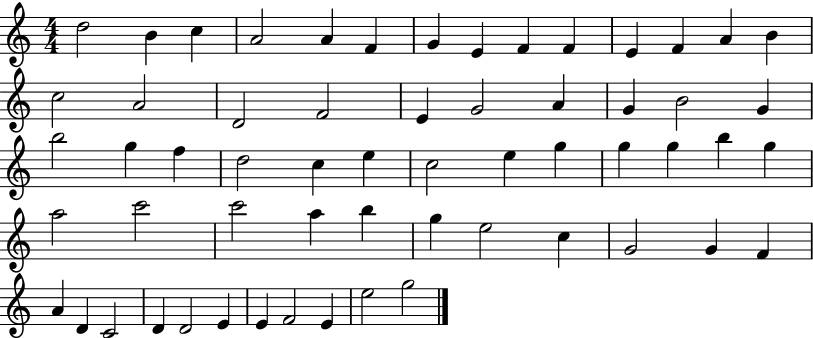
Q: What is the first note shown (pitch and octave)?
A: D5